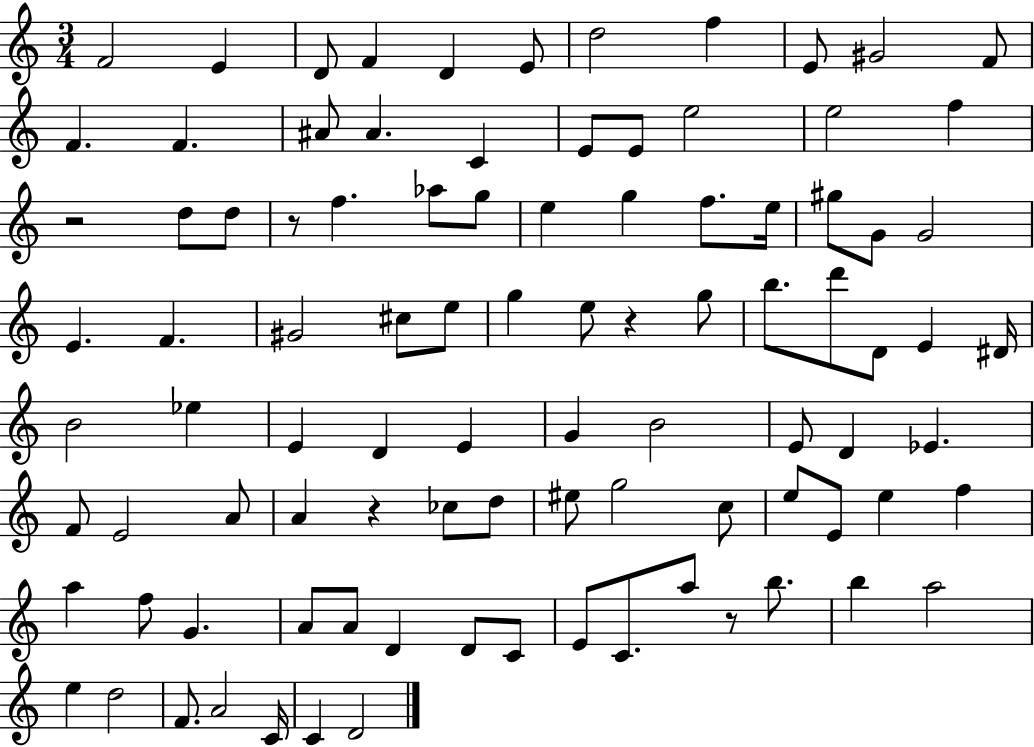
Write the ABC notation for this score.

X:1
T:
M:3/4
L:1/8
K:C
F4 E2 | D F2 D2 E | d4 f2 | E ^G4 F |
F3 F3 | ^A ^A3 C2 | E E e4 | e4 f2 |
z4 d d | z f3 _a g | e2 g2 f3/2 e/2 | ^g =G =G4 |
E3 F3 | ^G4 ^c e | g2 e z2 g | b3/2 d' D E2 ^D/2 |
B4 _e2 | E2 D2 E2 | G2 B4 | E D2 _E3 |
F E4 A | A2 z2 _c d | ^e g4 c | e E e2 f2 |
a2 f G3 | A A D2 D C | E C3/2 a z b3/2 | b2 a4 |
e2 d4 | F3/2 A4 C/2 | C2 D4 |]